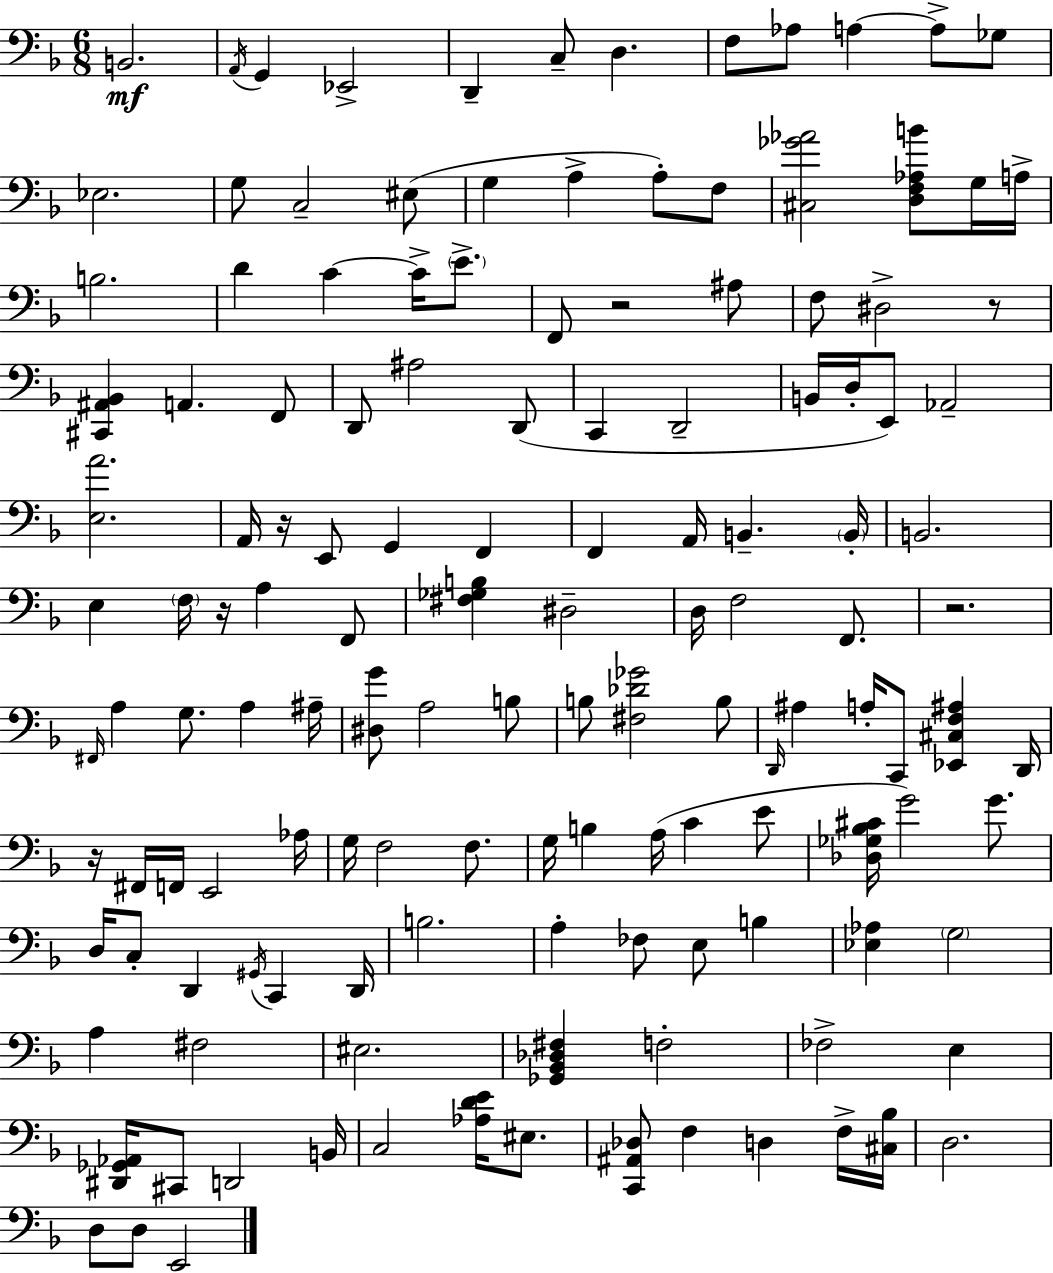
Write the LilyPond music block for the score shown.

{
  \clef bass
  \numericTimeSignature
  \time 6/8
  \key d \minor
  b,2.\mf | \acciaccatura { a,16 } g,4 ees,2-> | d,4-- c8-- d4. | f8 aes8 a4~ a8-> ges8 | \break ees2. | g8 c2-- eis8( | g4 a4-> a8-.) f8 | <cis ges' aes'>2 <d f aes b'>8 g16 a16-> | \break b2. | d'4 c'4~ c'16-> \parenthesize e'8.-> | f,8 r2 ais8 | f8 dis2-> r8 | \break <cis, ais, bes,>4 a,4. f,8 | d,8 ais2 d,8( | c,4 d,2-- | b,16 d16-. e,8) aes,2-- | \break <e a'>2. | a,16 r16 e,8 g,4 f,4 | f,4 a,16 b,4.-- \parenthesize b,16-. | b,2. | \break e4 \parenthesize f16 r16 a4 f,8 | <fis ges b>4 dis2-- | d16 f2 f,8. | r2. | \break \grace { fis,16 } a4 g8. a4 ais16-- | <dis g'>8 a2 b8 | b8 <fis des' ges'>2 b8 | \grace { d,16 } ais4 a16-. c,8 <ees, cis f ais>4 d,16 | \break r16 fis,16 f,16 e,2 aes16 | g16 f2 f8. | g16 b4 a16( c'4 e'8 | <des ges bes cis'>16 g'2) g'8. | \break d16 c8-. d,4 \acciaccatura { gis,16 } c,4 d,16 | b2. | a4-. fes8 e8 b4 | <ees aes>4 \parenthesize g2 | \break a4 fis2 | eis2. | <ges, bes, des fis>4 f2-. | fes2-> e4 | \break <dis, ges, aes,>16 cis,8 d,2 b,16 | c2 <aes d' e'>16 eis8. | <c, ais, des>8 f4 d4 f16-> <cis bes>16 | d2. | \break d8 d8 e,2 | \bar "|."
}